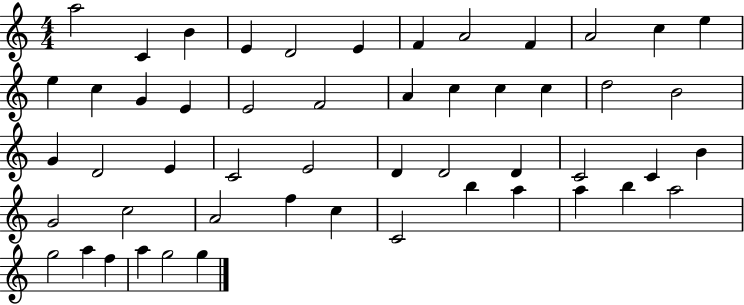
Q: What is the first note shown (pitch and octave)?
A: A5